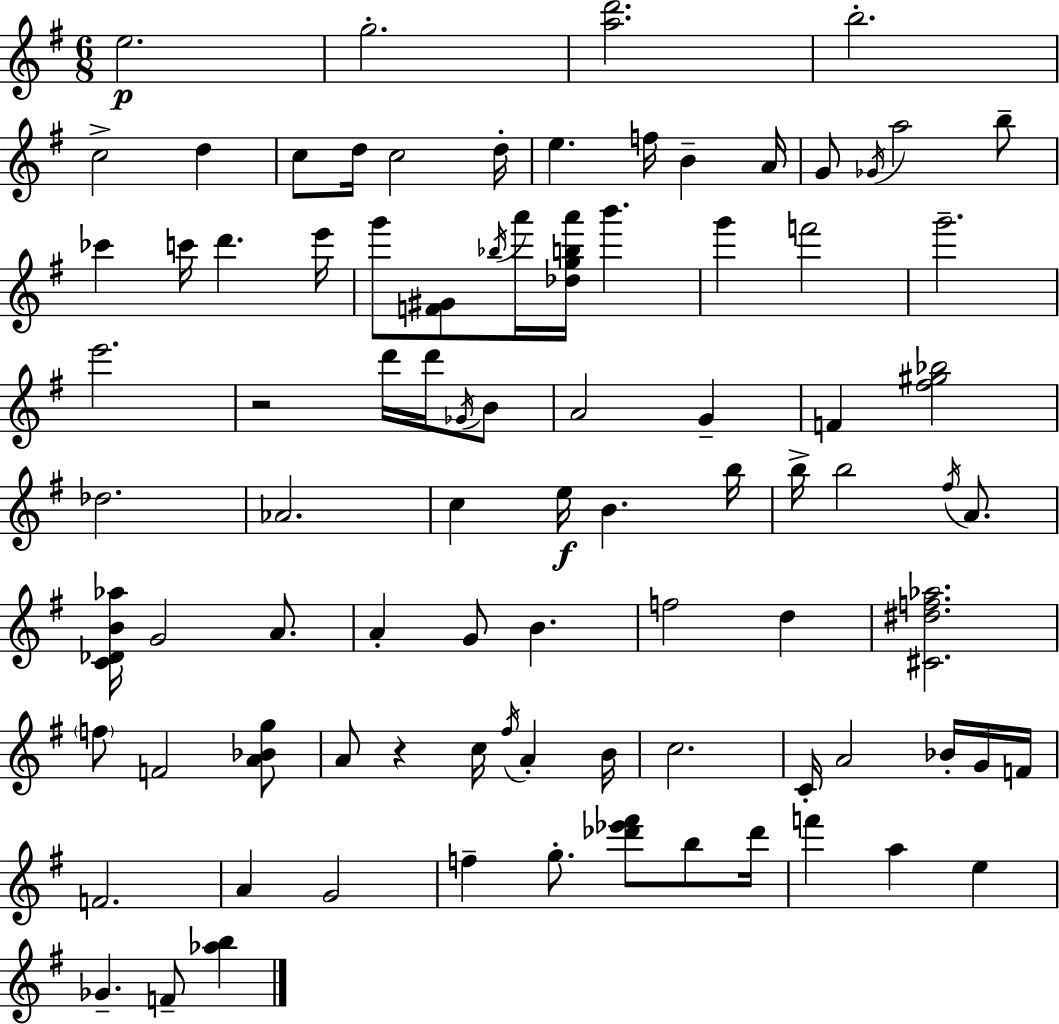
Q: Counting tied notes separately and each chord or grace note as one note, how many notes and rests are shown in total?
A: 89